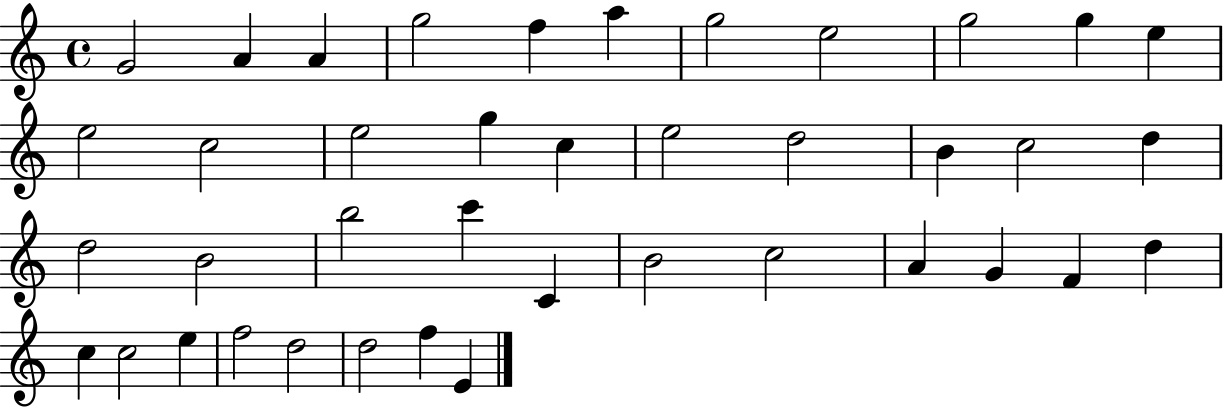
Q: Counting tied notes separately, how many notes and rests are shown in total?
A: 40